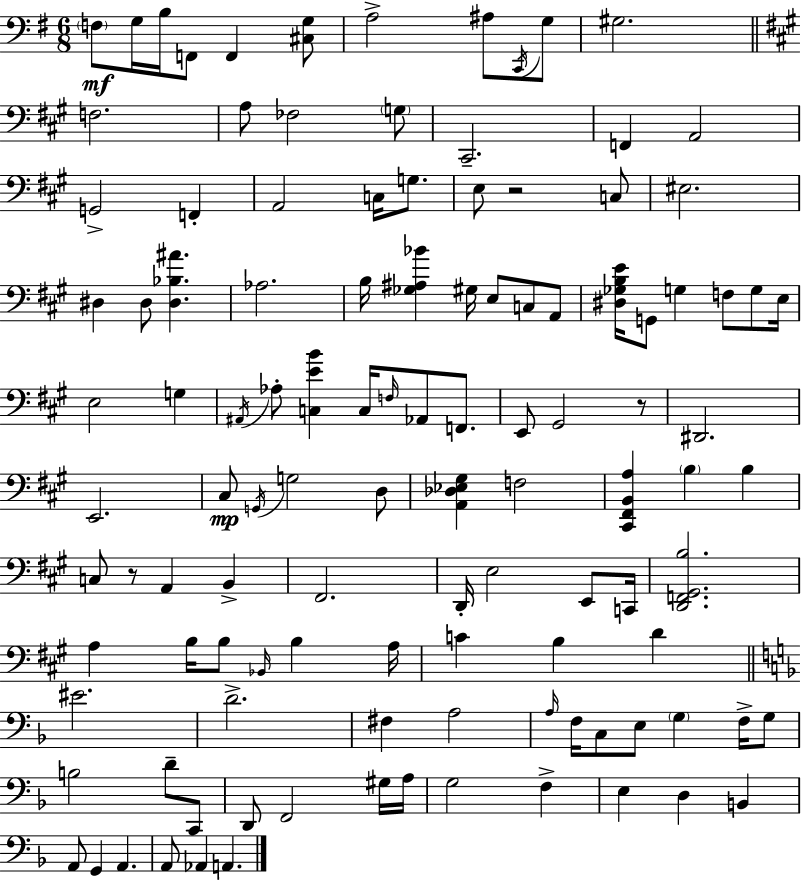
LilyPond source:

{
  \clef bass
  \numericTimeSignature
  \time 6/8
  \key g \major
  \parenthesize f8\mf g16 b16 f,8 f,4 <cis g>8 | a2-> ais8 \acciaccatura { c,16 } g8 | gis2. | \bar "||" \break \key a \major f2. | a8 fes2 \parenthesize g8 | cis,2.-- | f,4 a,2 | \break g,2-> f,4-. | a,2 c16 g8. | e8 r2 c8 | eis2. | \break dis4 dis8 <dis bes ais'>4. | aes2. | b16 <ges ais bes'>4 gis16 e8 c8 a,8 | <dis ges b e'>16 g,8 g4 f8 g8 e16 | \break e2 g4 | \acciaccatura { ais,16 } aes8-. <c e' b'>4 c16 \grace { f16 } aes,8 f,8. | e,8 gis,2 r8 | dis,2. | \break e,2. | cis8\mp \acciaccatura { g,16 } g2 d8 | <a, des ees gis>4 f2 | <cis, fis, b, a>4 \parenthesize b4 b4 | \break c8 r8 a,4 b,4-> | fis,2. | d,16-. e2 e,8 c,16 | <d, f, gis, b>2. | \break a4 b16 b8 \grace { bes,16 } b4 a16 | c'4 b4 d'4 | \bar "||" \break \key d \minor eis'2. | d'2.-> | fis4 a2 | \grace { a16 } f16 c8 e8 \parenthesize g4 f16-> g8 | \break b2 d'8-- c,8 | d,8 f,2 gis16 a16 | g2 f4-> | e4 d4 b,4 | \break a,8 g,4 a,4. | a,8 aes,4 a,4. | \bar "|."
}